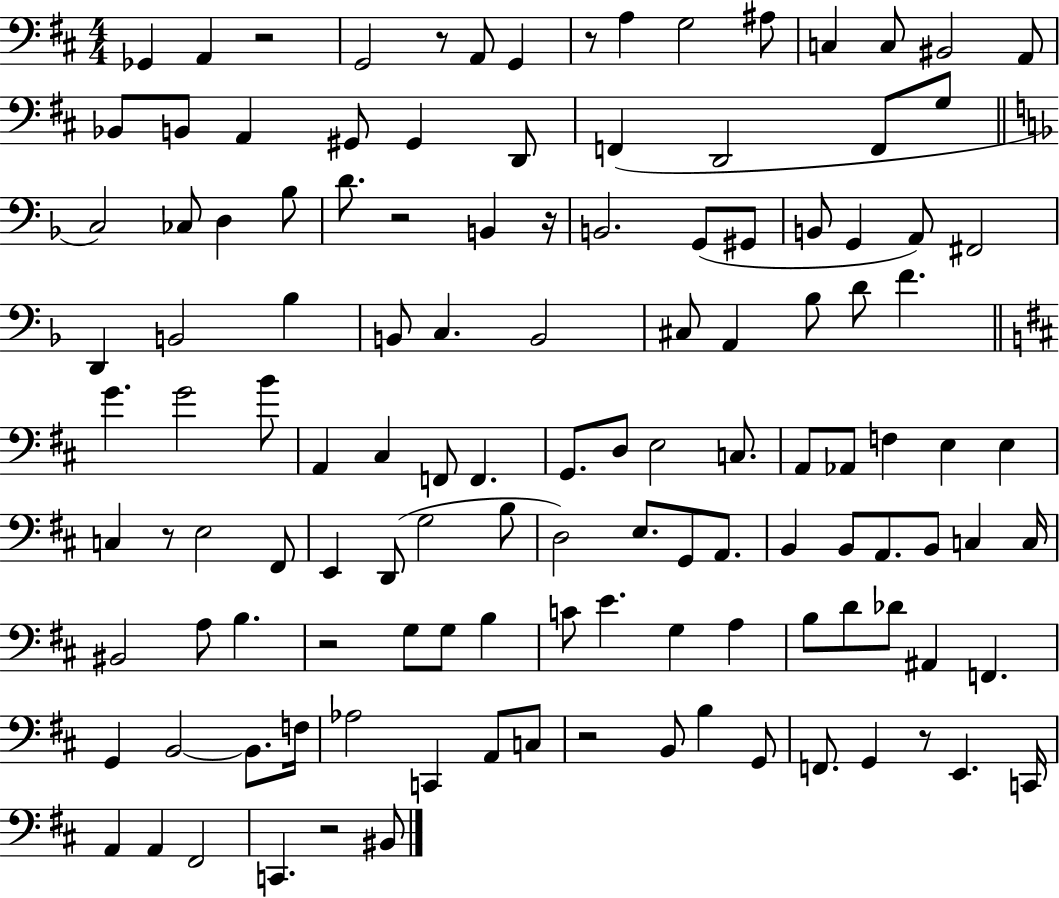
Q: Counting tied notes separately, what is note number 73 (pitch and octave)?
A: A2